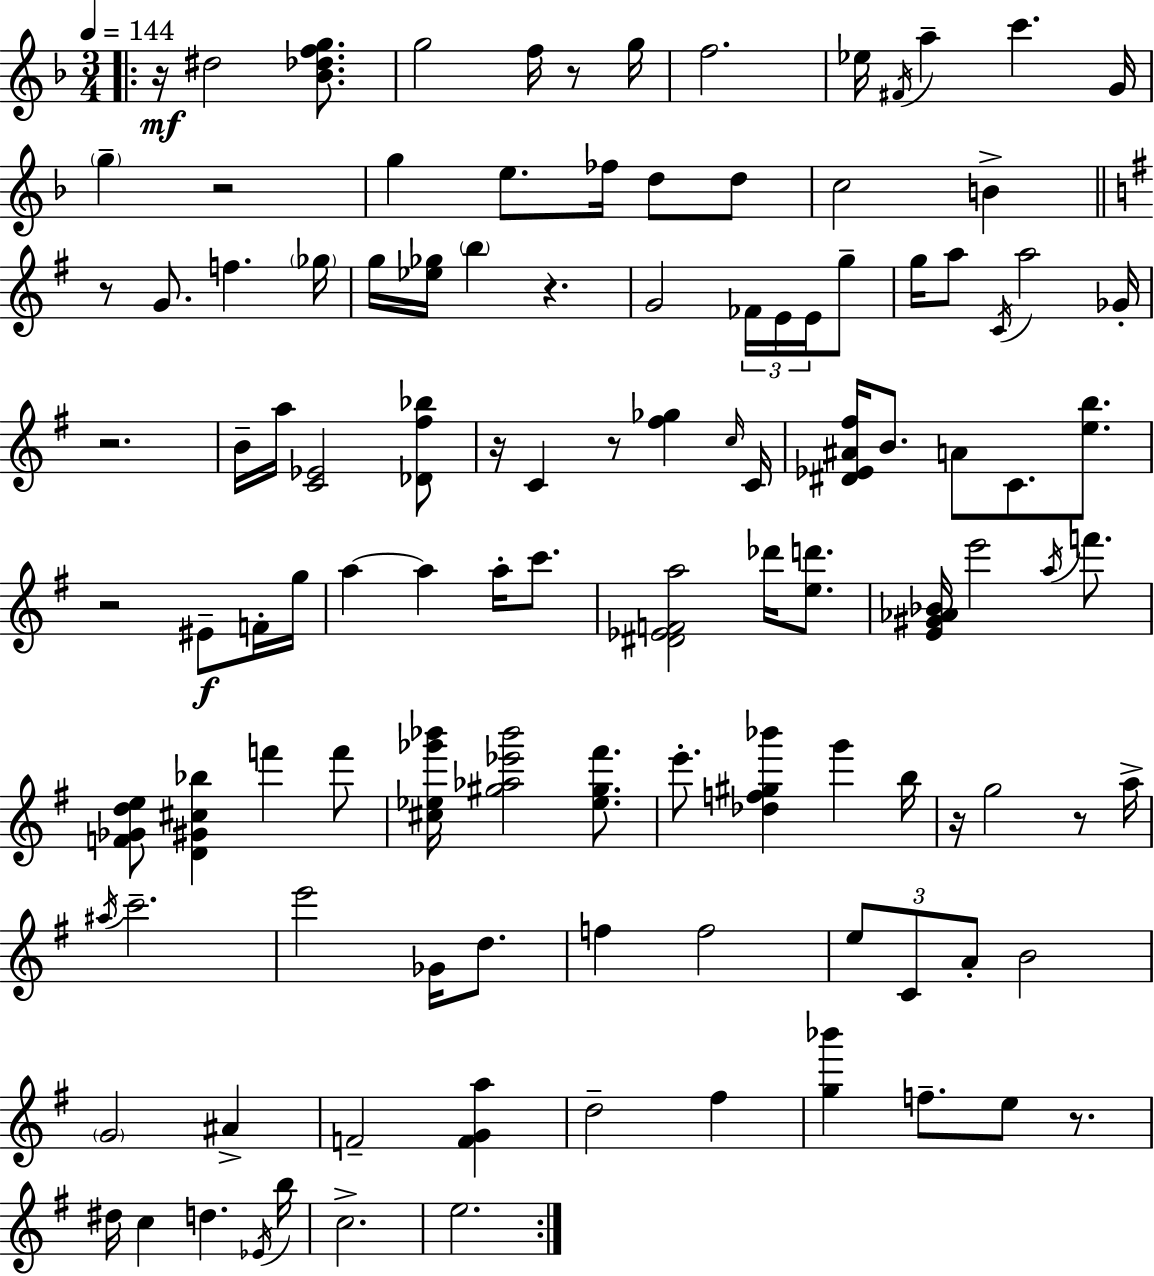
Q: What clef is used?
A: treble